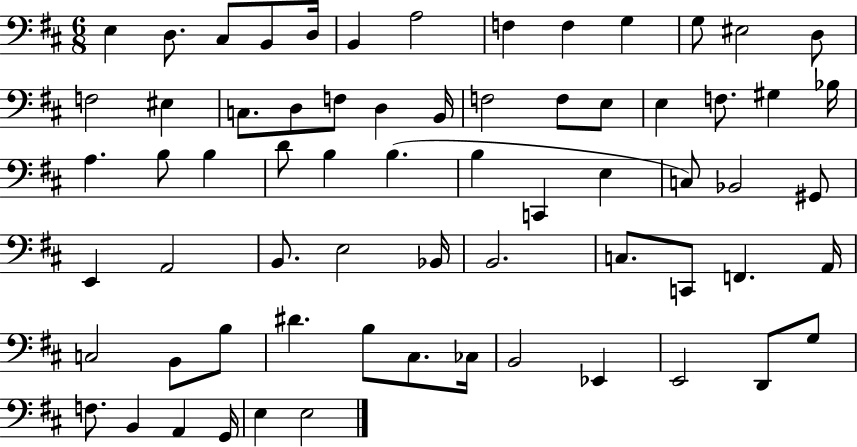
{
  \clef bass
  \numericTimeSignature
  \time 6/8
  \key d \major
  e4 d8. cis8 b,8 d16 | b,4 a2 | f4 f4 g4 | g8 eis2 d8 | \break f2 eis4 | c8. d8 f8 d4 b,16 | f2 f8 e8 | e4 f8. gis4 bes16 | \break a4. b8 b4 | d'8 b4 b4.( | b4 c,4 e4 | c8) bes,2 gis,8 | \break e,4 a,2 | b,8. e2 bes,16 | b,2. | c8. c,8 f,4. a,16 | \break c2 b,8 b8 | dis'4. b8 cis8. ces16 | b,2 ees,4 | e,2 d,8 g8 | \break f8. b,4 a,4 g,16 | e4 e2 | \bar "|."
}